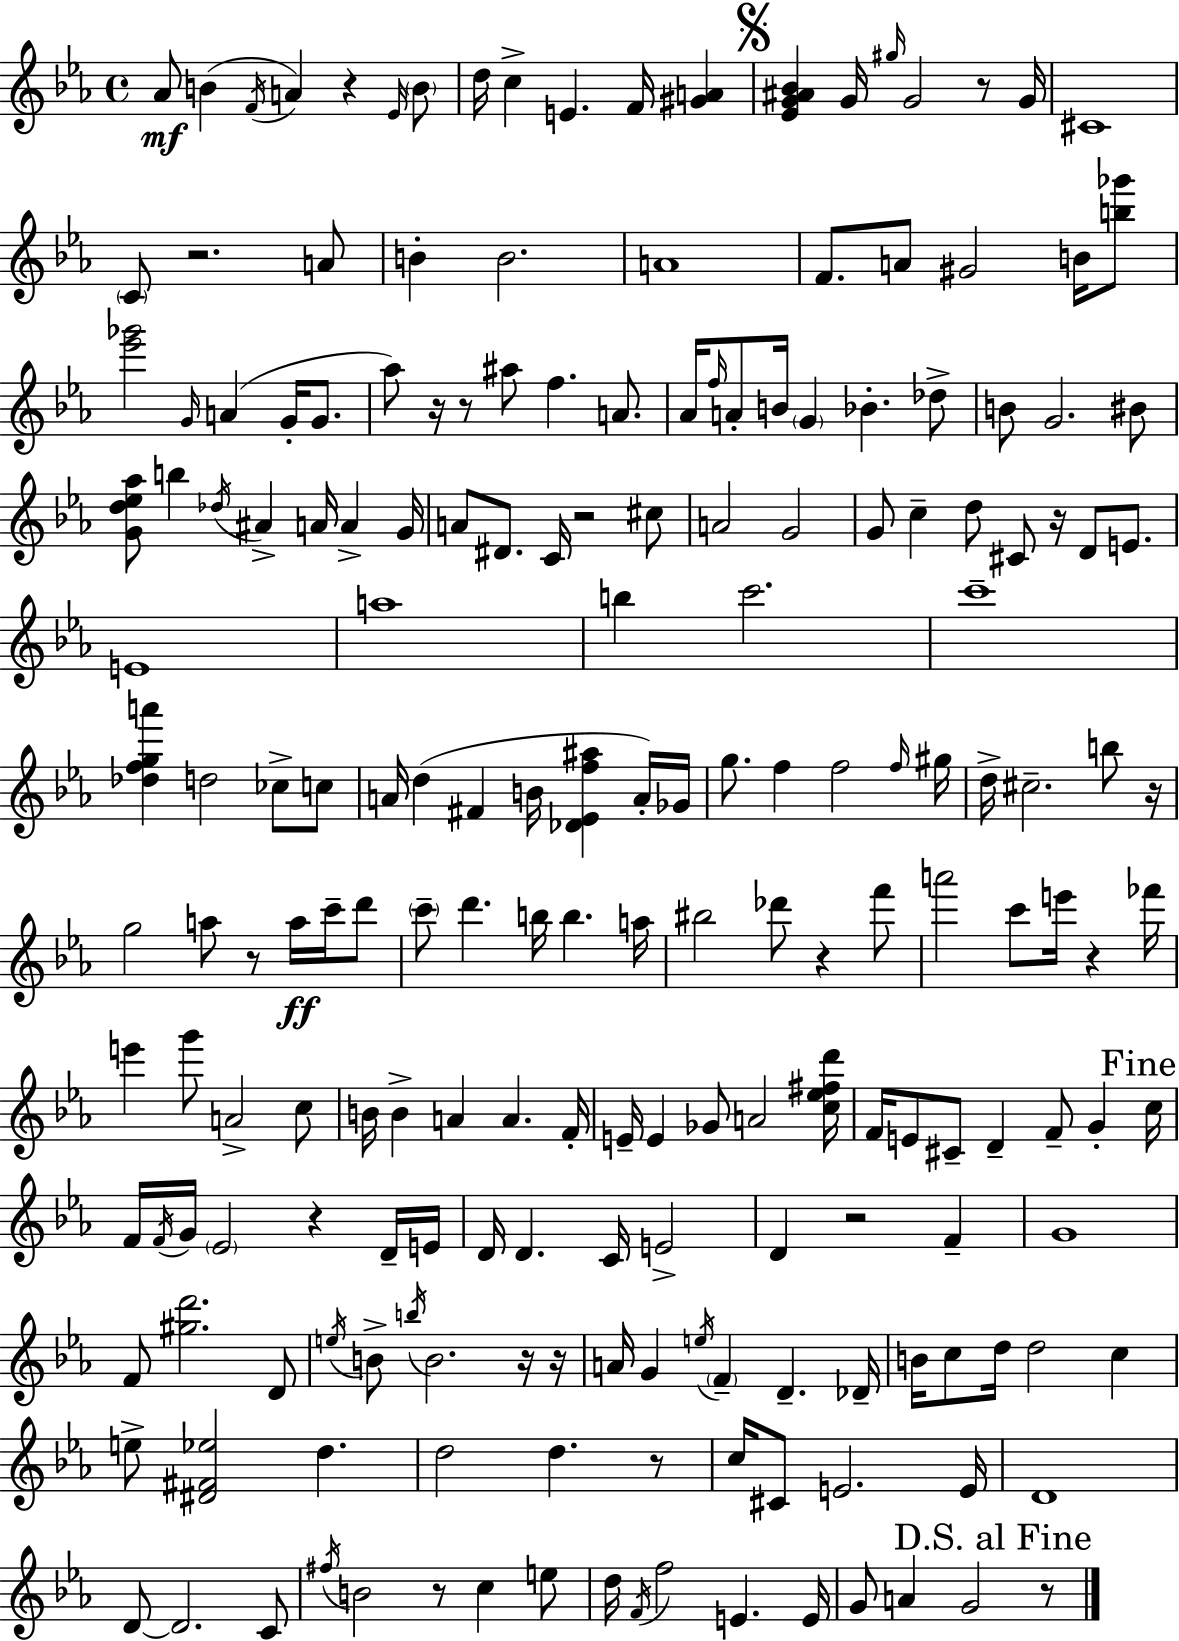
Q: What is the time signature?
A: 4/4